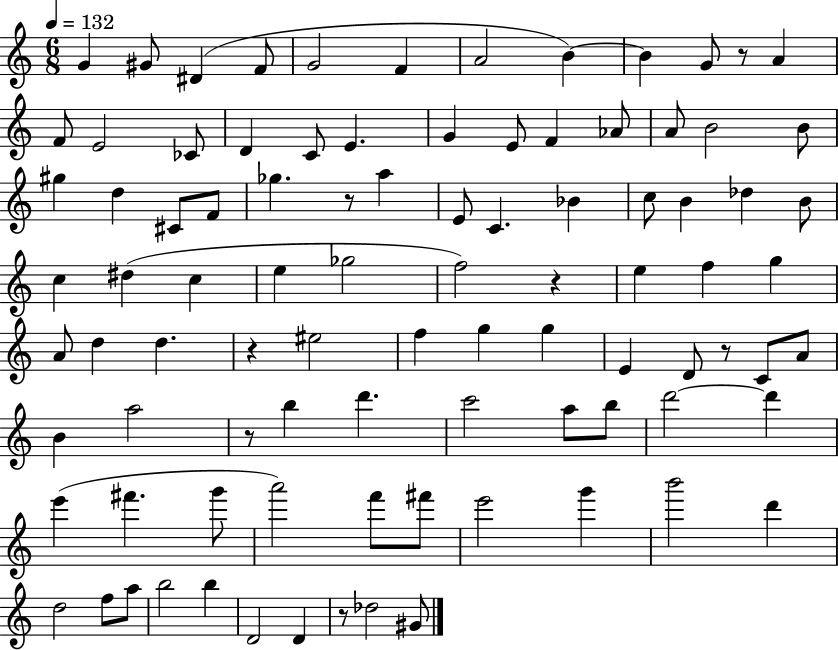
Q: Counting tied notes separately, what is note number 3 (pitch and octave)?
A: D#4